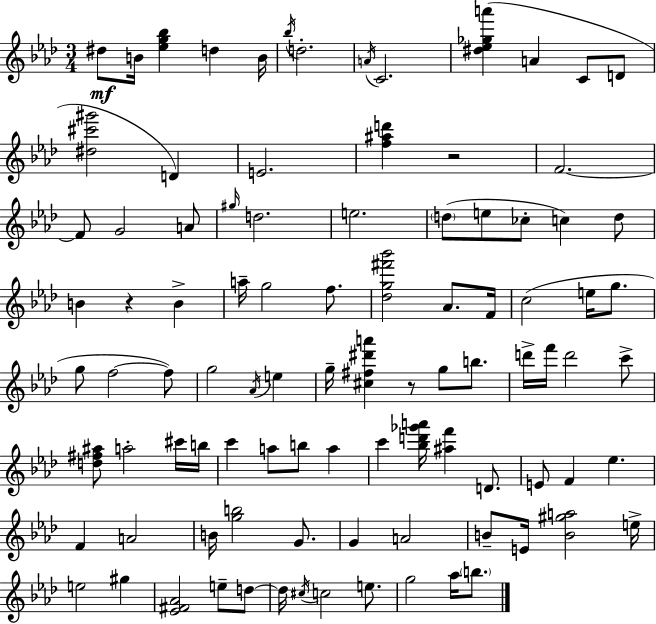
D#5/e B4/s [Eb5,G5,Bb5]/q D5/q B4/s {Bb5/s} D5/h. {A4/s} C4/h. [D#5,Eb5,Gb5,A6]/q A4/q C4/e D4/e [D#5,C#6,G#6]/h D4/q E4/h. [F5,A#5,D6]/q R/h F4/h. F4/e G4/h A4/e {G#5/s} D5/h. E5/h. D5/e E5/e Cb5/e C5/q D5/e B4/q R/q B4/q A5/s G5/h F5/e. [Db5,G5,F#6,Bb6]/h Ab4/e. F4/s C5/h E5/s G5/e. G5/e F5/h F5/e G5/h {Ab4/s} E5/q G5/s [C#5,F#5,D#6,A6]/q R/e G5/e B5/e. D6/s F6/s D6/h C6/e [D5,F#5,A#5]/e A5/h C#6/s B5/s C6/q A5/e B5/e A5/q C6/q [Bb5,D6,Gb6,A6]/s [A#5,F6]/q D4/e. E4/e F4/q Eb5/q. F4/q A4/h B4/s [G5,B5]/h G4/e. G4/q A4/h B4/e E4/s [B4,G#5,A5]/h E5/s E5/h G#5/q [Eb4,F#4,Ab4]/h E5/e D5/e D5/s {C#5/s} C5/h E5/e. G5/h Ab5/s B5/e.